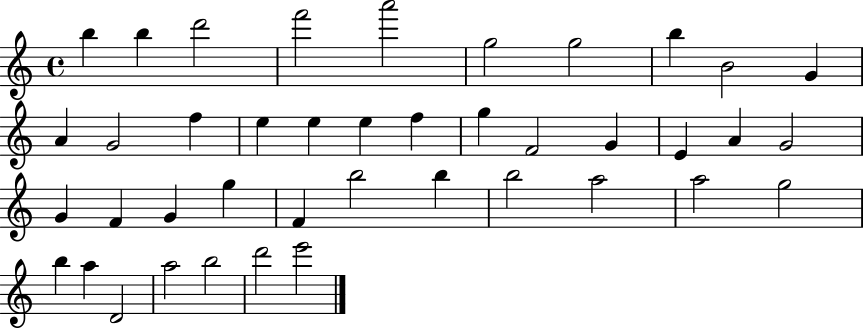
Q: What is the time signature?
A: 4/4